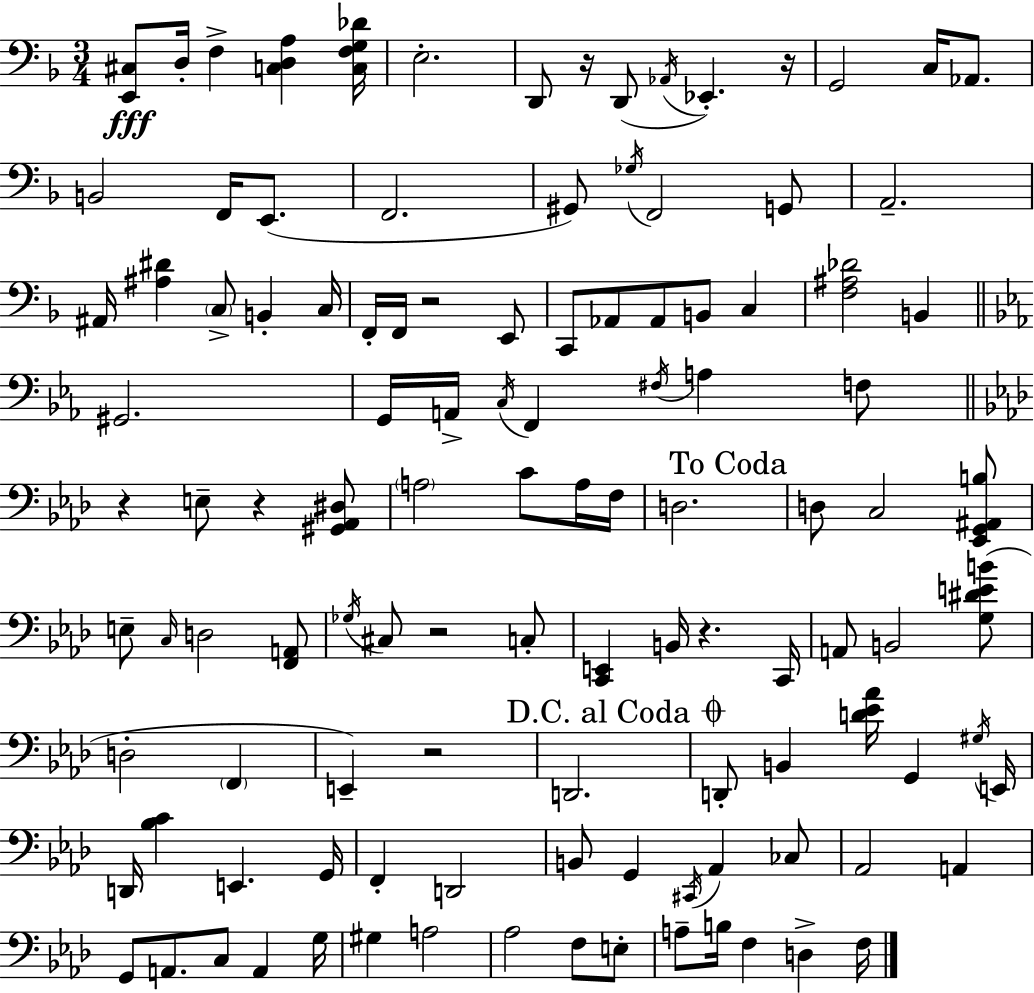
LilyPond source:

{
  \clef bass
  \numericTimeSignature
  \time 3/4
  \key f \major
  <e, cis>8\fff d16-. f4-> <c d a>4 <c f g des'>16 | e2.-. | d,8 r16 d,8( \acciaccatura { aes,16 } ees,4.-.) r16 | g,2 c16 aes,8. | \break b,2 f,16 e,8.( | f,2. | gis,8) \acciaccatura { ges16 } f,2 g,8 | a,2.-- | \break ais,16 <ais dis'>4 \parenthesize c8-> b,4-. c16 | f,16-. f,16 r2 e,8 | c,8 aes,8 aes,8 b,8 c4 | <f ais des'>2 b,4 | \break \bar "||" \break \key ees \major gis,2. | g,16 a,16-> \acciaccatura { c16 } f,4 \acciaccatura { fis16 } a4 f8 | \bar "||" \break \key aes \major r4 e8-- r4 <gis, aes, dis>8 | \parenthesize a2 c'8 a16 f16 | d2. | \once \override Score.RehearsalMark.break-visibility = #begin-of-line-invisible \once \override Score.RehearsalMark.self-alignment-X = #RIGHT \mark "To Coda" d8 c2 <ees, g, ais, b>8 | \break e8-- \grace { c16 } d2 <f, a,>8 | \acciaccatura { ges16 } cis8 r2 c8-. | <c, e,>4 b,16 r4. c,16 | a,8 b,2 <g dis' e' b'>8( | \break d2-. \parenthesize f,4 | e,4--) r2 | d,2. | \once \override Score.RehearsalMark.break-visibility = #begin-of-line-invisible \once \override Score.RehearsalMark.self-alignment-X = #RIGHT \mark "D.C. al Coda" <>^\markup { \musicglyph "scripts.coda" } d,8-. b,4 <d' ees' aes'>16 g,4 \acciaccatura { gis16 } e,16 | \break d,16 <bes c'>4 e,4. g,16 | f,4-. d,2 | b,8 g,4 \acciaccatura { cis,16 } aes,4 ces8 | aes,2 a,4 | \break g,8 a,8. c8 a,4 g16 | gis4 a2 | aes2 f8 e8-. | a8-- b16 f4 d4-> f16 | \break \bar "|."
}